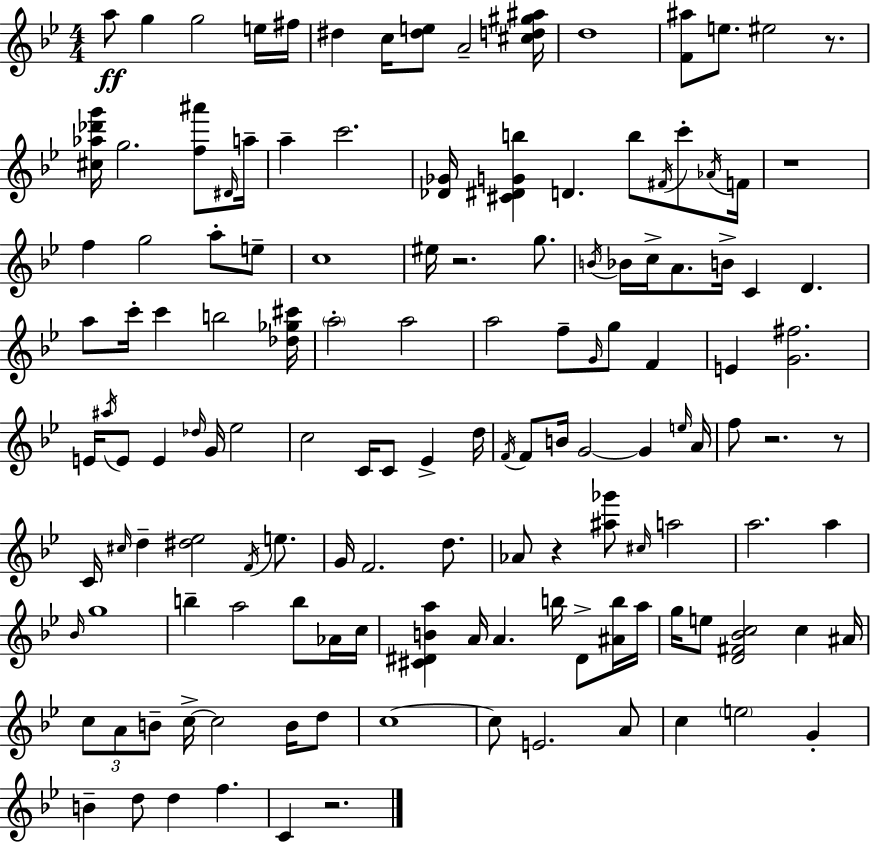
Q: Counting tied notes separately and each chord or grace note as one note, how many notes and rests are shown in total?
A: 137